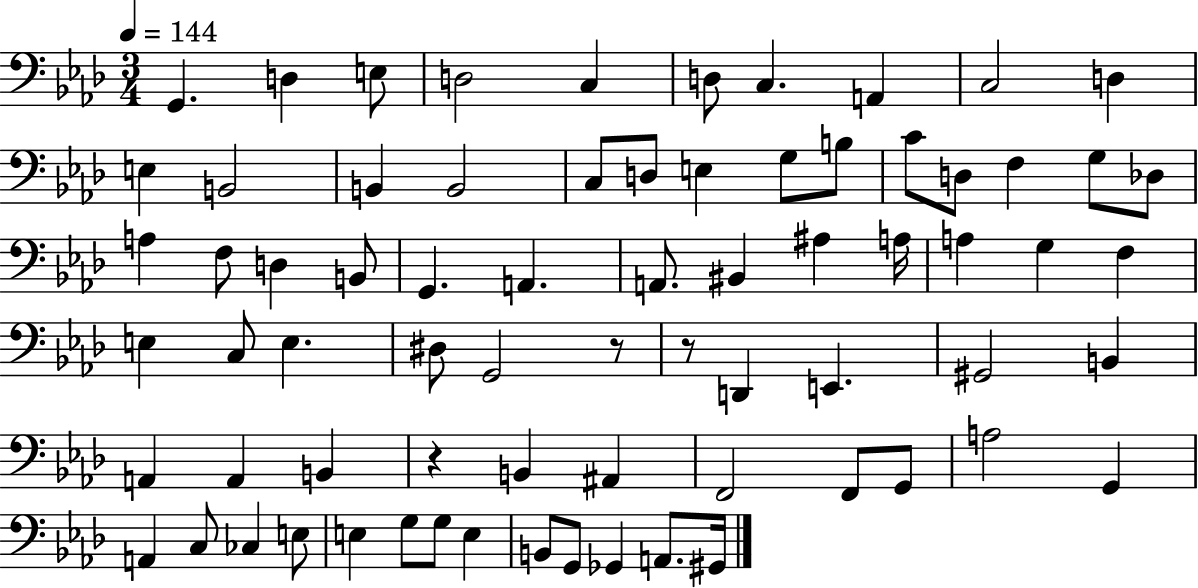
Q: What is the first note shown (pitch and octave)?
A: G2